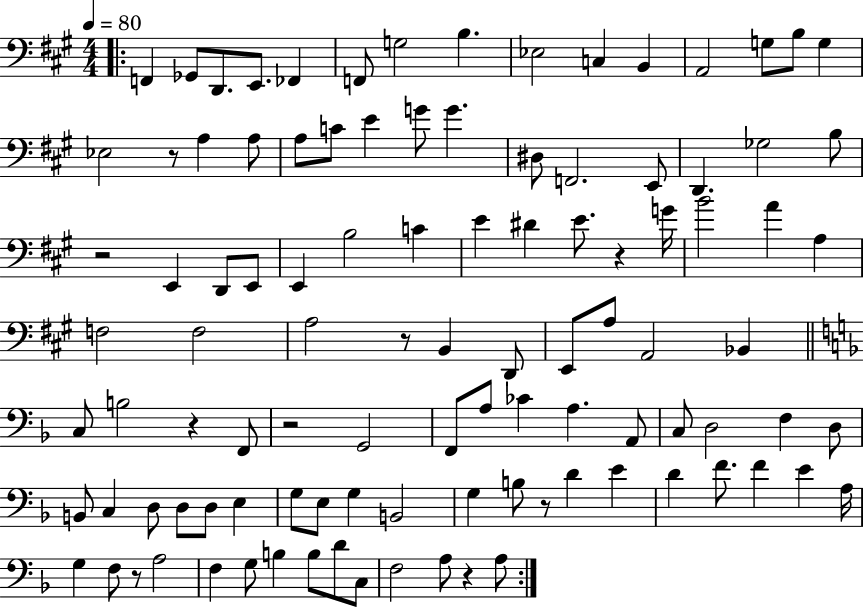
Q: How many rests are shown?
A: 9